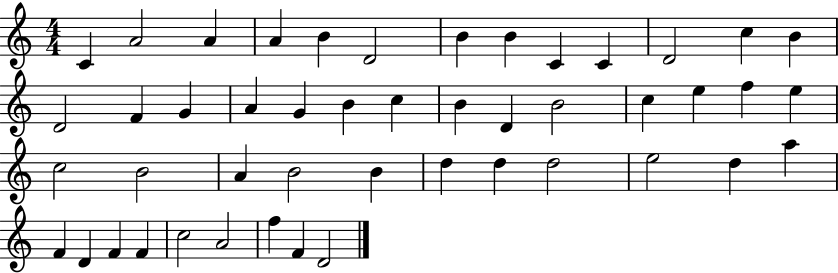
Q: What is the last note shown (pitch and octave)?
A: D4